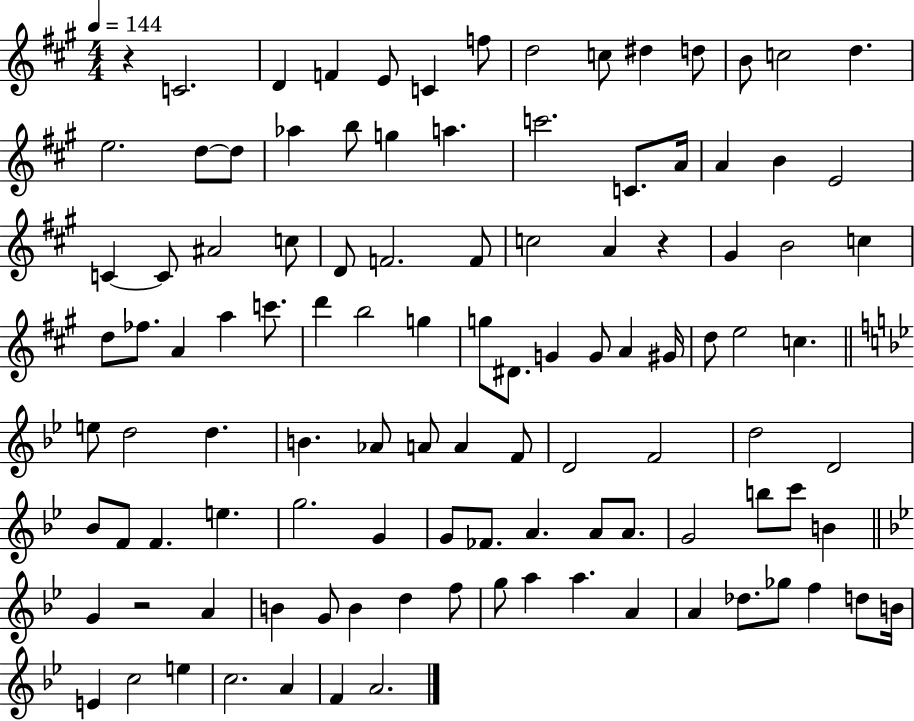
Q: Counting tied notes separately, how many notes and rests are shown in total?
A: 109